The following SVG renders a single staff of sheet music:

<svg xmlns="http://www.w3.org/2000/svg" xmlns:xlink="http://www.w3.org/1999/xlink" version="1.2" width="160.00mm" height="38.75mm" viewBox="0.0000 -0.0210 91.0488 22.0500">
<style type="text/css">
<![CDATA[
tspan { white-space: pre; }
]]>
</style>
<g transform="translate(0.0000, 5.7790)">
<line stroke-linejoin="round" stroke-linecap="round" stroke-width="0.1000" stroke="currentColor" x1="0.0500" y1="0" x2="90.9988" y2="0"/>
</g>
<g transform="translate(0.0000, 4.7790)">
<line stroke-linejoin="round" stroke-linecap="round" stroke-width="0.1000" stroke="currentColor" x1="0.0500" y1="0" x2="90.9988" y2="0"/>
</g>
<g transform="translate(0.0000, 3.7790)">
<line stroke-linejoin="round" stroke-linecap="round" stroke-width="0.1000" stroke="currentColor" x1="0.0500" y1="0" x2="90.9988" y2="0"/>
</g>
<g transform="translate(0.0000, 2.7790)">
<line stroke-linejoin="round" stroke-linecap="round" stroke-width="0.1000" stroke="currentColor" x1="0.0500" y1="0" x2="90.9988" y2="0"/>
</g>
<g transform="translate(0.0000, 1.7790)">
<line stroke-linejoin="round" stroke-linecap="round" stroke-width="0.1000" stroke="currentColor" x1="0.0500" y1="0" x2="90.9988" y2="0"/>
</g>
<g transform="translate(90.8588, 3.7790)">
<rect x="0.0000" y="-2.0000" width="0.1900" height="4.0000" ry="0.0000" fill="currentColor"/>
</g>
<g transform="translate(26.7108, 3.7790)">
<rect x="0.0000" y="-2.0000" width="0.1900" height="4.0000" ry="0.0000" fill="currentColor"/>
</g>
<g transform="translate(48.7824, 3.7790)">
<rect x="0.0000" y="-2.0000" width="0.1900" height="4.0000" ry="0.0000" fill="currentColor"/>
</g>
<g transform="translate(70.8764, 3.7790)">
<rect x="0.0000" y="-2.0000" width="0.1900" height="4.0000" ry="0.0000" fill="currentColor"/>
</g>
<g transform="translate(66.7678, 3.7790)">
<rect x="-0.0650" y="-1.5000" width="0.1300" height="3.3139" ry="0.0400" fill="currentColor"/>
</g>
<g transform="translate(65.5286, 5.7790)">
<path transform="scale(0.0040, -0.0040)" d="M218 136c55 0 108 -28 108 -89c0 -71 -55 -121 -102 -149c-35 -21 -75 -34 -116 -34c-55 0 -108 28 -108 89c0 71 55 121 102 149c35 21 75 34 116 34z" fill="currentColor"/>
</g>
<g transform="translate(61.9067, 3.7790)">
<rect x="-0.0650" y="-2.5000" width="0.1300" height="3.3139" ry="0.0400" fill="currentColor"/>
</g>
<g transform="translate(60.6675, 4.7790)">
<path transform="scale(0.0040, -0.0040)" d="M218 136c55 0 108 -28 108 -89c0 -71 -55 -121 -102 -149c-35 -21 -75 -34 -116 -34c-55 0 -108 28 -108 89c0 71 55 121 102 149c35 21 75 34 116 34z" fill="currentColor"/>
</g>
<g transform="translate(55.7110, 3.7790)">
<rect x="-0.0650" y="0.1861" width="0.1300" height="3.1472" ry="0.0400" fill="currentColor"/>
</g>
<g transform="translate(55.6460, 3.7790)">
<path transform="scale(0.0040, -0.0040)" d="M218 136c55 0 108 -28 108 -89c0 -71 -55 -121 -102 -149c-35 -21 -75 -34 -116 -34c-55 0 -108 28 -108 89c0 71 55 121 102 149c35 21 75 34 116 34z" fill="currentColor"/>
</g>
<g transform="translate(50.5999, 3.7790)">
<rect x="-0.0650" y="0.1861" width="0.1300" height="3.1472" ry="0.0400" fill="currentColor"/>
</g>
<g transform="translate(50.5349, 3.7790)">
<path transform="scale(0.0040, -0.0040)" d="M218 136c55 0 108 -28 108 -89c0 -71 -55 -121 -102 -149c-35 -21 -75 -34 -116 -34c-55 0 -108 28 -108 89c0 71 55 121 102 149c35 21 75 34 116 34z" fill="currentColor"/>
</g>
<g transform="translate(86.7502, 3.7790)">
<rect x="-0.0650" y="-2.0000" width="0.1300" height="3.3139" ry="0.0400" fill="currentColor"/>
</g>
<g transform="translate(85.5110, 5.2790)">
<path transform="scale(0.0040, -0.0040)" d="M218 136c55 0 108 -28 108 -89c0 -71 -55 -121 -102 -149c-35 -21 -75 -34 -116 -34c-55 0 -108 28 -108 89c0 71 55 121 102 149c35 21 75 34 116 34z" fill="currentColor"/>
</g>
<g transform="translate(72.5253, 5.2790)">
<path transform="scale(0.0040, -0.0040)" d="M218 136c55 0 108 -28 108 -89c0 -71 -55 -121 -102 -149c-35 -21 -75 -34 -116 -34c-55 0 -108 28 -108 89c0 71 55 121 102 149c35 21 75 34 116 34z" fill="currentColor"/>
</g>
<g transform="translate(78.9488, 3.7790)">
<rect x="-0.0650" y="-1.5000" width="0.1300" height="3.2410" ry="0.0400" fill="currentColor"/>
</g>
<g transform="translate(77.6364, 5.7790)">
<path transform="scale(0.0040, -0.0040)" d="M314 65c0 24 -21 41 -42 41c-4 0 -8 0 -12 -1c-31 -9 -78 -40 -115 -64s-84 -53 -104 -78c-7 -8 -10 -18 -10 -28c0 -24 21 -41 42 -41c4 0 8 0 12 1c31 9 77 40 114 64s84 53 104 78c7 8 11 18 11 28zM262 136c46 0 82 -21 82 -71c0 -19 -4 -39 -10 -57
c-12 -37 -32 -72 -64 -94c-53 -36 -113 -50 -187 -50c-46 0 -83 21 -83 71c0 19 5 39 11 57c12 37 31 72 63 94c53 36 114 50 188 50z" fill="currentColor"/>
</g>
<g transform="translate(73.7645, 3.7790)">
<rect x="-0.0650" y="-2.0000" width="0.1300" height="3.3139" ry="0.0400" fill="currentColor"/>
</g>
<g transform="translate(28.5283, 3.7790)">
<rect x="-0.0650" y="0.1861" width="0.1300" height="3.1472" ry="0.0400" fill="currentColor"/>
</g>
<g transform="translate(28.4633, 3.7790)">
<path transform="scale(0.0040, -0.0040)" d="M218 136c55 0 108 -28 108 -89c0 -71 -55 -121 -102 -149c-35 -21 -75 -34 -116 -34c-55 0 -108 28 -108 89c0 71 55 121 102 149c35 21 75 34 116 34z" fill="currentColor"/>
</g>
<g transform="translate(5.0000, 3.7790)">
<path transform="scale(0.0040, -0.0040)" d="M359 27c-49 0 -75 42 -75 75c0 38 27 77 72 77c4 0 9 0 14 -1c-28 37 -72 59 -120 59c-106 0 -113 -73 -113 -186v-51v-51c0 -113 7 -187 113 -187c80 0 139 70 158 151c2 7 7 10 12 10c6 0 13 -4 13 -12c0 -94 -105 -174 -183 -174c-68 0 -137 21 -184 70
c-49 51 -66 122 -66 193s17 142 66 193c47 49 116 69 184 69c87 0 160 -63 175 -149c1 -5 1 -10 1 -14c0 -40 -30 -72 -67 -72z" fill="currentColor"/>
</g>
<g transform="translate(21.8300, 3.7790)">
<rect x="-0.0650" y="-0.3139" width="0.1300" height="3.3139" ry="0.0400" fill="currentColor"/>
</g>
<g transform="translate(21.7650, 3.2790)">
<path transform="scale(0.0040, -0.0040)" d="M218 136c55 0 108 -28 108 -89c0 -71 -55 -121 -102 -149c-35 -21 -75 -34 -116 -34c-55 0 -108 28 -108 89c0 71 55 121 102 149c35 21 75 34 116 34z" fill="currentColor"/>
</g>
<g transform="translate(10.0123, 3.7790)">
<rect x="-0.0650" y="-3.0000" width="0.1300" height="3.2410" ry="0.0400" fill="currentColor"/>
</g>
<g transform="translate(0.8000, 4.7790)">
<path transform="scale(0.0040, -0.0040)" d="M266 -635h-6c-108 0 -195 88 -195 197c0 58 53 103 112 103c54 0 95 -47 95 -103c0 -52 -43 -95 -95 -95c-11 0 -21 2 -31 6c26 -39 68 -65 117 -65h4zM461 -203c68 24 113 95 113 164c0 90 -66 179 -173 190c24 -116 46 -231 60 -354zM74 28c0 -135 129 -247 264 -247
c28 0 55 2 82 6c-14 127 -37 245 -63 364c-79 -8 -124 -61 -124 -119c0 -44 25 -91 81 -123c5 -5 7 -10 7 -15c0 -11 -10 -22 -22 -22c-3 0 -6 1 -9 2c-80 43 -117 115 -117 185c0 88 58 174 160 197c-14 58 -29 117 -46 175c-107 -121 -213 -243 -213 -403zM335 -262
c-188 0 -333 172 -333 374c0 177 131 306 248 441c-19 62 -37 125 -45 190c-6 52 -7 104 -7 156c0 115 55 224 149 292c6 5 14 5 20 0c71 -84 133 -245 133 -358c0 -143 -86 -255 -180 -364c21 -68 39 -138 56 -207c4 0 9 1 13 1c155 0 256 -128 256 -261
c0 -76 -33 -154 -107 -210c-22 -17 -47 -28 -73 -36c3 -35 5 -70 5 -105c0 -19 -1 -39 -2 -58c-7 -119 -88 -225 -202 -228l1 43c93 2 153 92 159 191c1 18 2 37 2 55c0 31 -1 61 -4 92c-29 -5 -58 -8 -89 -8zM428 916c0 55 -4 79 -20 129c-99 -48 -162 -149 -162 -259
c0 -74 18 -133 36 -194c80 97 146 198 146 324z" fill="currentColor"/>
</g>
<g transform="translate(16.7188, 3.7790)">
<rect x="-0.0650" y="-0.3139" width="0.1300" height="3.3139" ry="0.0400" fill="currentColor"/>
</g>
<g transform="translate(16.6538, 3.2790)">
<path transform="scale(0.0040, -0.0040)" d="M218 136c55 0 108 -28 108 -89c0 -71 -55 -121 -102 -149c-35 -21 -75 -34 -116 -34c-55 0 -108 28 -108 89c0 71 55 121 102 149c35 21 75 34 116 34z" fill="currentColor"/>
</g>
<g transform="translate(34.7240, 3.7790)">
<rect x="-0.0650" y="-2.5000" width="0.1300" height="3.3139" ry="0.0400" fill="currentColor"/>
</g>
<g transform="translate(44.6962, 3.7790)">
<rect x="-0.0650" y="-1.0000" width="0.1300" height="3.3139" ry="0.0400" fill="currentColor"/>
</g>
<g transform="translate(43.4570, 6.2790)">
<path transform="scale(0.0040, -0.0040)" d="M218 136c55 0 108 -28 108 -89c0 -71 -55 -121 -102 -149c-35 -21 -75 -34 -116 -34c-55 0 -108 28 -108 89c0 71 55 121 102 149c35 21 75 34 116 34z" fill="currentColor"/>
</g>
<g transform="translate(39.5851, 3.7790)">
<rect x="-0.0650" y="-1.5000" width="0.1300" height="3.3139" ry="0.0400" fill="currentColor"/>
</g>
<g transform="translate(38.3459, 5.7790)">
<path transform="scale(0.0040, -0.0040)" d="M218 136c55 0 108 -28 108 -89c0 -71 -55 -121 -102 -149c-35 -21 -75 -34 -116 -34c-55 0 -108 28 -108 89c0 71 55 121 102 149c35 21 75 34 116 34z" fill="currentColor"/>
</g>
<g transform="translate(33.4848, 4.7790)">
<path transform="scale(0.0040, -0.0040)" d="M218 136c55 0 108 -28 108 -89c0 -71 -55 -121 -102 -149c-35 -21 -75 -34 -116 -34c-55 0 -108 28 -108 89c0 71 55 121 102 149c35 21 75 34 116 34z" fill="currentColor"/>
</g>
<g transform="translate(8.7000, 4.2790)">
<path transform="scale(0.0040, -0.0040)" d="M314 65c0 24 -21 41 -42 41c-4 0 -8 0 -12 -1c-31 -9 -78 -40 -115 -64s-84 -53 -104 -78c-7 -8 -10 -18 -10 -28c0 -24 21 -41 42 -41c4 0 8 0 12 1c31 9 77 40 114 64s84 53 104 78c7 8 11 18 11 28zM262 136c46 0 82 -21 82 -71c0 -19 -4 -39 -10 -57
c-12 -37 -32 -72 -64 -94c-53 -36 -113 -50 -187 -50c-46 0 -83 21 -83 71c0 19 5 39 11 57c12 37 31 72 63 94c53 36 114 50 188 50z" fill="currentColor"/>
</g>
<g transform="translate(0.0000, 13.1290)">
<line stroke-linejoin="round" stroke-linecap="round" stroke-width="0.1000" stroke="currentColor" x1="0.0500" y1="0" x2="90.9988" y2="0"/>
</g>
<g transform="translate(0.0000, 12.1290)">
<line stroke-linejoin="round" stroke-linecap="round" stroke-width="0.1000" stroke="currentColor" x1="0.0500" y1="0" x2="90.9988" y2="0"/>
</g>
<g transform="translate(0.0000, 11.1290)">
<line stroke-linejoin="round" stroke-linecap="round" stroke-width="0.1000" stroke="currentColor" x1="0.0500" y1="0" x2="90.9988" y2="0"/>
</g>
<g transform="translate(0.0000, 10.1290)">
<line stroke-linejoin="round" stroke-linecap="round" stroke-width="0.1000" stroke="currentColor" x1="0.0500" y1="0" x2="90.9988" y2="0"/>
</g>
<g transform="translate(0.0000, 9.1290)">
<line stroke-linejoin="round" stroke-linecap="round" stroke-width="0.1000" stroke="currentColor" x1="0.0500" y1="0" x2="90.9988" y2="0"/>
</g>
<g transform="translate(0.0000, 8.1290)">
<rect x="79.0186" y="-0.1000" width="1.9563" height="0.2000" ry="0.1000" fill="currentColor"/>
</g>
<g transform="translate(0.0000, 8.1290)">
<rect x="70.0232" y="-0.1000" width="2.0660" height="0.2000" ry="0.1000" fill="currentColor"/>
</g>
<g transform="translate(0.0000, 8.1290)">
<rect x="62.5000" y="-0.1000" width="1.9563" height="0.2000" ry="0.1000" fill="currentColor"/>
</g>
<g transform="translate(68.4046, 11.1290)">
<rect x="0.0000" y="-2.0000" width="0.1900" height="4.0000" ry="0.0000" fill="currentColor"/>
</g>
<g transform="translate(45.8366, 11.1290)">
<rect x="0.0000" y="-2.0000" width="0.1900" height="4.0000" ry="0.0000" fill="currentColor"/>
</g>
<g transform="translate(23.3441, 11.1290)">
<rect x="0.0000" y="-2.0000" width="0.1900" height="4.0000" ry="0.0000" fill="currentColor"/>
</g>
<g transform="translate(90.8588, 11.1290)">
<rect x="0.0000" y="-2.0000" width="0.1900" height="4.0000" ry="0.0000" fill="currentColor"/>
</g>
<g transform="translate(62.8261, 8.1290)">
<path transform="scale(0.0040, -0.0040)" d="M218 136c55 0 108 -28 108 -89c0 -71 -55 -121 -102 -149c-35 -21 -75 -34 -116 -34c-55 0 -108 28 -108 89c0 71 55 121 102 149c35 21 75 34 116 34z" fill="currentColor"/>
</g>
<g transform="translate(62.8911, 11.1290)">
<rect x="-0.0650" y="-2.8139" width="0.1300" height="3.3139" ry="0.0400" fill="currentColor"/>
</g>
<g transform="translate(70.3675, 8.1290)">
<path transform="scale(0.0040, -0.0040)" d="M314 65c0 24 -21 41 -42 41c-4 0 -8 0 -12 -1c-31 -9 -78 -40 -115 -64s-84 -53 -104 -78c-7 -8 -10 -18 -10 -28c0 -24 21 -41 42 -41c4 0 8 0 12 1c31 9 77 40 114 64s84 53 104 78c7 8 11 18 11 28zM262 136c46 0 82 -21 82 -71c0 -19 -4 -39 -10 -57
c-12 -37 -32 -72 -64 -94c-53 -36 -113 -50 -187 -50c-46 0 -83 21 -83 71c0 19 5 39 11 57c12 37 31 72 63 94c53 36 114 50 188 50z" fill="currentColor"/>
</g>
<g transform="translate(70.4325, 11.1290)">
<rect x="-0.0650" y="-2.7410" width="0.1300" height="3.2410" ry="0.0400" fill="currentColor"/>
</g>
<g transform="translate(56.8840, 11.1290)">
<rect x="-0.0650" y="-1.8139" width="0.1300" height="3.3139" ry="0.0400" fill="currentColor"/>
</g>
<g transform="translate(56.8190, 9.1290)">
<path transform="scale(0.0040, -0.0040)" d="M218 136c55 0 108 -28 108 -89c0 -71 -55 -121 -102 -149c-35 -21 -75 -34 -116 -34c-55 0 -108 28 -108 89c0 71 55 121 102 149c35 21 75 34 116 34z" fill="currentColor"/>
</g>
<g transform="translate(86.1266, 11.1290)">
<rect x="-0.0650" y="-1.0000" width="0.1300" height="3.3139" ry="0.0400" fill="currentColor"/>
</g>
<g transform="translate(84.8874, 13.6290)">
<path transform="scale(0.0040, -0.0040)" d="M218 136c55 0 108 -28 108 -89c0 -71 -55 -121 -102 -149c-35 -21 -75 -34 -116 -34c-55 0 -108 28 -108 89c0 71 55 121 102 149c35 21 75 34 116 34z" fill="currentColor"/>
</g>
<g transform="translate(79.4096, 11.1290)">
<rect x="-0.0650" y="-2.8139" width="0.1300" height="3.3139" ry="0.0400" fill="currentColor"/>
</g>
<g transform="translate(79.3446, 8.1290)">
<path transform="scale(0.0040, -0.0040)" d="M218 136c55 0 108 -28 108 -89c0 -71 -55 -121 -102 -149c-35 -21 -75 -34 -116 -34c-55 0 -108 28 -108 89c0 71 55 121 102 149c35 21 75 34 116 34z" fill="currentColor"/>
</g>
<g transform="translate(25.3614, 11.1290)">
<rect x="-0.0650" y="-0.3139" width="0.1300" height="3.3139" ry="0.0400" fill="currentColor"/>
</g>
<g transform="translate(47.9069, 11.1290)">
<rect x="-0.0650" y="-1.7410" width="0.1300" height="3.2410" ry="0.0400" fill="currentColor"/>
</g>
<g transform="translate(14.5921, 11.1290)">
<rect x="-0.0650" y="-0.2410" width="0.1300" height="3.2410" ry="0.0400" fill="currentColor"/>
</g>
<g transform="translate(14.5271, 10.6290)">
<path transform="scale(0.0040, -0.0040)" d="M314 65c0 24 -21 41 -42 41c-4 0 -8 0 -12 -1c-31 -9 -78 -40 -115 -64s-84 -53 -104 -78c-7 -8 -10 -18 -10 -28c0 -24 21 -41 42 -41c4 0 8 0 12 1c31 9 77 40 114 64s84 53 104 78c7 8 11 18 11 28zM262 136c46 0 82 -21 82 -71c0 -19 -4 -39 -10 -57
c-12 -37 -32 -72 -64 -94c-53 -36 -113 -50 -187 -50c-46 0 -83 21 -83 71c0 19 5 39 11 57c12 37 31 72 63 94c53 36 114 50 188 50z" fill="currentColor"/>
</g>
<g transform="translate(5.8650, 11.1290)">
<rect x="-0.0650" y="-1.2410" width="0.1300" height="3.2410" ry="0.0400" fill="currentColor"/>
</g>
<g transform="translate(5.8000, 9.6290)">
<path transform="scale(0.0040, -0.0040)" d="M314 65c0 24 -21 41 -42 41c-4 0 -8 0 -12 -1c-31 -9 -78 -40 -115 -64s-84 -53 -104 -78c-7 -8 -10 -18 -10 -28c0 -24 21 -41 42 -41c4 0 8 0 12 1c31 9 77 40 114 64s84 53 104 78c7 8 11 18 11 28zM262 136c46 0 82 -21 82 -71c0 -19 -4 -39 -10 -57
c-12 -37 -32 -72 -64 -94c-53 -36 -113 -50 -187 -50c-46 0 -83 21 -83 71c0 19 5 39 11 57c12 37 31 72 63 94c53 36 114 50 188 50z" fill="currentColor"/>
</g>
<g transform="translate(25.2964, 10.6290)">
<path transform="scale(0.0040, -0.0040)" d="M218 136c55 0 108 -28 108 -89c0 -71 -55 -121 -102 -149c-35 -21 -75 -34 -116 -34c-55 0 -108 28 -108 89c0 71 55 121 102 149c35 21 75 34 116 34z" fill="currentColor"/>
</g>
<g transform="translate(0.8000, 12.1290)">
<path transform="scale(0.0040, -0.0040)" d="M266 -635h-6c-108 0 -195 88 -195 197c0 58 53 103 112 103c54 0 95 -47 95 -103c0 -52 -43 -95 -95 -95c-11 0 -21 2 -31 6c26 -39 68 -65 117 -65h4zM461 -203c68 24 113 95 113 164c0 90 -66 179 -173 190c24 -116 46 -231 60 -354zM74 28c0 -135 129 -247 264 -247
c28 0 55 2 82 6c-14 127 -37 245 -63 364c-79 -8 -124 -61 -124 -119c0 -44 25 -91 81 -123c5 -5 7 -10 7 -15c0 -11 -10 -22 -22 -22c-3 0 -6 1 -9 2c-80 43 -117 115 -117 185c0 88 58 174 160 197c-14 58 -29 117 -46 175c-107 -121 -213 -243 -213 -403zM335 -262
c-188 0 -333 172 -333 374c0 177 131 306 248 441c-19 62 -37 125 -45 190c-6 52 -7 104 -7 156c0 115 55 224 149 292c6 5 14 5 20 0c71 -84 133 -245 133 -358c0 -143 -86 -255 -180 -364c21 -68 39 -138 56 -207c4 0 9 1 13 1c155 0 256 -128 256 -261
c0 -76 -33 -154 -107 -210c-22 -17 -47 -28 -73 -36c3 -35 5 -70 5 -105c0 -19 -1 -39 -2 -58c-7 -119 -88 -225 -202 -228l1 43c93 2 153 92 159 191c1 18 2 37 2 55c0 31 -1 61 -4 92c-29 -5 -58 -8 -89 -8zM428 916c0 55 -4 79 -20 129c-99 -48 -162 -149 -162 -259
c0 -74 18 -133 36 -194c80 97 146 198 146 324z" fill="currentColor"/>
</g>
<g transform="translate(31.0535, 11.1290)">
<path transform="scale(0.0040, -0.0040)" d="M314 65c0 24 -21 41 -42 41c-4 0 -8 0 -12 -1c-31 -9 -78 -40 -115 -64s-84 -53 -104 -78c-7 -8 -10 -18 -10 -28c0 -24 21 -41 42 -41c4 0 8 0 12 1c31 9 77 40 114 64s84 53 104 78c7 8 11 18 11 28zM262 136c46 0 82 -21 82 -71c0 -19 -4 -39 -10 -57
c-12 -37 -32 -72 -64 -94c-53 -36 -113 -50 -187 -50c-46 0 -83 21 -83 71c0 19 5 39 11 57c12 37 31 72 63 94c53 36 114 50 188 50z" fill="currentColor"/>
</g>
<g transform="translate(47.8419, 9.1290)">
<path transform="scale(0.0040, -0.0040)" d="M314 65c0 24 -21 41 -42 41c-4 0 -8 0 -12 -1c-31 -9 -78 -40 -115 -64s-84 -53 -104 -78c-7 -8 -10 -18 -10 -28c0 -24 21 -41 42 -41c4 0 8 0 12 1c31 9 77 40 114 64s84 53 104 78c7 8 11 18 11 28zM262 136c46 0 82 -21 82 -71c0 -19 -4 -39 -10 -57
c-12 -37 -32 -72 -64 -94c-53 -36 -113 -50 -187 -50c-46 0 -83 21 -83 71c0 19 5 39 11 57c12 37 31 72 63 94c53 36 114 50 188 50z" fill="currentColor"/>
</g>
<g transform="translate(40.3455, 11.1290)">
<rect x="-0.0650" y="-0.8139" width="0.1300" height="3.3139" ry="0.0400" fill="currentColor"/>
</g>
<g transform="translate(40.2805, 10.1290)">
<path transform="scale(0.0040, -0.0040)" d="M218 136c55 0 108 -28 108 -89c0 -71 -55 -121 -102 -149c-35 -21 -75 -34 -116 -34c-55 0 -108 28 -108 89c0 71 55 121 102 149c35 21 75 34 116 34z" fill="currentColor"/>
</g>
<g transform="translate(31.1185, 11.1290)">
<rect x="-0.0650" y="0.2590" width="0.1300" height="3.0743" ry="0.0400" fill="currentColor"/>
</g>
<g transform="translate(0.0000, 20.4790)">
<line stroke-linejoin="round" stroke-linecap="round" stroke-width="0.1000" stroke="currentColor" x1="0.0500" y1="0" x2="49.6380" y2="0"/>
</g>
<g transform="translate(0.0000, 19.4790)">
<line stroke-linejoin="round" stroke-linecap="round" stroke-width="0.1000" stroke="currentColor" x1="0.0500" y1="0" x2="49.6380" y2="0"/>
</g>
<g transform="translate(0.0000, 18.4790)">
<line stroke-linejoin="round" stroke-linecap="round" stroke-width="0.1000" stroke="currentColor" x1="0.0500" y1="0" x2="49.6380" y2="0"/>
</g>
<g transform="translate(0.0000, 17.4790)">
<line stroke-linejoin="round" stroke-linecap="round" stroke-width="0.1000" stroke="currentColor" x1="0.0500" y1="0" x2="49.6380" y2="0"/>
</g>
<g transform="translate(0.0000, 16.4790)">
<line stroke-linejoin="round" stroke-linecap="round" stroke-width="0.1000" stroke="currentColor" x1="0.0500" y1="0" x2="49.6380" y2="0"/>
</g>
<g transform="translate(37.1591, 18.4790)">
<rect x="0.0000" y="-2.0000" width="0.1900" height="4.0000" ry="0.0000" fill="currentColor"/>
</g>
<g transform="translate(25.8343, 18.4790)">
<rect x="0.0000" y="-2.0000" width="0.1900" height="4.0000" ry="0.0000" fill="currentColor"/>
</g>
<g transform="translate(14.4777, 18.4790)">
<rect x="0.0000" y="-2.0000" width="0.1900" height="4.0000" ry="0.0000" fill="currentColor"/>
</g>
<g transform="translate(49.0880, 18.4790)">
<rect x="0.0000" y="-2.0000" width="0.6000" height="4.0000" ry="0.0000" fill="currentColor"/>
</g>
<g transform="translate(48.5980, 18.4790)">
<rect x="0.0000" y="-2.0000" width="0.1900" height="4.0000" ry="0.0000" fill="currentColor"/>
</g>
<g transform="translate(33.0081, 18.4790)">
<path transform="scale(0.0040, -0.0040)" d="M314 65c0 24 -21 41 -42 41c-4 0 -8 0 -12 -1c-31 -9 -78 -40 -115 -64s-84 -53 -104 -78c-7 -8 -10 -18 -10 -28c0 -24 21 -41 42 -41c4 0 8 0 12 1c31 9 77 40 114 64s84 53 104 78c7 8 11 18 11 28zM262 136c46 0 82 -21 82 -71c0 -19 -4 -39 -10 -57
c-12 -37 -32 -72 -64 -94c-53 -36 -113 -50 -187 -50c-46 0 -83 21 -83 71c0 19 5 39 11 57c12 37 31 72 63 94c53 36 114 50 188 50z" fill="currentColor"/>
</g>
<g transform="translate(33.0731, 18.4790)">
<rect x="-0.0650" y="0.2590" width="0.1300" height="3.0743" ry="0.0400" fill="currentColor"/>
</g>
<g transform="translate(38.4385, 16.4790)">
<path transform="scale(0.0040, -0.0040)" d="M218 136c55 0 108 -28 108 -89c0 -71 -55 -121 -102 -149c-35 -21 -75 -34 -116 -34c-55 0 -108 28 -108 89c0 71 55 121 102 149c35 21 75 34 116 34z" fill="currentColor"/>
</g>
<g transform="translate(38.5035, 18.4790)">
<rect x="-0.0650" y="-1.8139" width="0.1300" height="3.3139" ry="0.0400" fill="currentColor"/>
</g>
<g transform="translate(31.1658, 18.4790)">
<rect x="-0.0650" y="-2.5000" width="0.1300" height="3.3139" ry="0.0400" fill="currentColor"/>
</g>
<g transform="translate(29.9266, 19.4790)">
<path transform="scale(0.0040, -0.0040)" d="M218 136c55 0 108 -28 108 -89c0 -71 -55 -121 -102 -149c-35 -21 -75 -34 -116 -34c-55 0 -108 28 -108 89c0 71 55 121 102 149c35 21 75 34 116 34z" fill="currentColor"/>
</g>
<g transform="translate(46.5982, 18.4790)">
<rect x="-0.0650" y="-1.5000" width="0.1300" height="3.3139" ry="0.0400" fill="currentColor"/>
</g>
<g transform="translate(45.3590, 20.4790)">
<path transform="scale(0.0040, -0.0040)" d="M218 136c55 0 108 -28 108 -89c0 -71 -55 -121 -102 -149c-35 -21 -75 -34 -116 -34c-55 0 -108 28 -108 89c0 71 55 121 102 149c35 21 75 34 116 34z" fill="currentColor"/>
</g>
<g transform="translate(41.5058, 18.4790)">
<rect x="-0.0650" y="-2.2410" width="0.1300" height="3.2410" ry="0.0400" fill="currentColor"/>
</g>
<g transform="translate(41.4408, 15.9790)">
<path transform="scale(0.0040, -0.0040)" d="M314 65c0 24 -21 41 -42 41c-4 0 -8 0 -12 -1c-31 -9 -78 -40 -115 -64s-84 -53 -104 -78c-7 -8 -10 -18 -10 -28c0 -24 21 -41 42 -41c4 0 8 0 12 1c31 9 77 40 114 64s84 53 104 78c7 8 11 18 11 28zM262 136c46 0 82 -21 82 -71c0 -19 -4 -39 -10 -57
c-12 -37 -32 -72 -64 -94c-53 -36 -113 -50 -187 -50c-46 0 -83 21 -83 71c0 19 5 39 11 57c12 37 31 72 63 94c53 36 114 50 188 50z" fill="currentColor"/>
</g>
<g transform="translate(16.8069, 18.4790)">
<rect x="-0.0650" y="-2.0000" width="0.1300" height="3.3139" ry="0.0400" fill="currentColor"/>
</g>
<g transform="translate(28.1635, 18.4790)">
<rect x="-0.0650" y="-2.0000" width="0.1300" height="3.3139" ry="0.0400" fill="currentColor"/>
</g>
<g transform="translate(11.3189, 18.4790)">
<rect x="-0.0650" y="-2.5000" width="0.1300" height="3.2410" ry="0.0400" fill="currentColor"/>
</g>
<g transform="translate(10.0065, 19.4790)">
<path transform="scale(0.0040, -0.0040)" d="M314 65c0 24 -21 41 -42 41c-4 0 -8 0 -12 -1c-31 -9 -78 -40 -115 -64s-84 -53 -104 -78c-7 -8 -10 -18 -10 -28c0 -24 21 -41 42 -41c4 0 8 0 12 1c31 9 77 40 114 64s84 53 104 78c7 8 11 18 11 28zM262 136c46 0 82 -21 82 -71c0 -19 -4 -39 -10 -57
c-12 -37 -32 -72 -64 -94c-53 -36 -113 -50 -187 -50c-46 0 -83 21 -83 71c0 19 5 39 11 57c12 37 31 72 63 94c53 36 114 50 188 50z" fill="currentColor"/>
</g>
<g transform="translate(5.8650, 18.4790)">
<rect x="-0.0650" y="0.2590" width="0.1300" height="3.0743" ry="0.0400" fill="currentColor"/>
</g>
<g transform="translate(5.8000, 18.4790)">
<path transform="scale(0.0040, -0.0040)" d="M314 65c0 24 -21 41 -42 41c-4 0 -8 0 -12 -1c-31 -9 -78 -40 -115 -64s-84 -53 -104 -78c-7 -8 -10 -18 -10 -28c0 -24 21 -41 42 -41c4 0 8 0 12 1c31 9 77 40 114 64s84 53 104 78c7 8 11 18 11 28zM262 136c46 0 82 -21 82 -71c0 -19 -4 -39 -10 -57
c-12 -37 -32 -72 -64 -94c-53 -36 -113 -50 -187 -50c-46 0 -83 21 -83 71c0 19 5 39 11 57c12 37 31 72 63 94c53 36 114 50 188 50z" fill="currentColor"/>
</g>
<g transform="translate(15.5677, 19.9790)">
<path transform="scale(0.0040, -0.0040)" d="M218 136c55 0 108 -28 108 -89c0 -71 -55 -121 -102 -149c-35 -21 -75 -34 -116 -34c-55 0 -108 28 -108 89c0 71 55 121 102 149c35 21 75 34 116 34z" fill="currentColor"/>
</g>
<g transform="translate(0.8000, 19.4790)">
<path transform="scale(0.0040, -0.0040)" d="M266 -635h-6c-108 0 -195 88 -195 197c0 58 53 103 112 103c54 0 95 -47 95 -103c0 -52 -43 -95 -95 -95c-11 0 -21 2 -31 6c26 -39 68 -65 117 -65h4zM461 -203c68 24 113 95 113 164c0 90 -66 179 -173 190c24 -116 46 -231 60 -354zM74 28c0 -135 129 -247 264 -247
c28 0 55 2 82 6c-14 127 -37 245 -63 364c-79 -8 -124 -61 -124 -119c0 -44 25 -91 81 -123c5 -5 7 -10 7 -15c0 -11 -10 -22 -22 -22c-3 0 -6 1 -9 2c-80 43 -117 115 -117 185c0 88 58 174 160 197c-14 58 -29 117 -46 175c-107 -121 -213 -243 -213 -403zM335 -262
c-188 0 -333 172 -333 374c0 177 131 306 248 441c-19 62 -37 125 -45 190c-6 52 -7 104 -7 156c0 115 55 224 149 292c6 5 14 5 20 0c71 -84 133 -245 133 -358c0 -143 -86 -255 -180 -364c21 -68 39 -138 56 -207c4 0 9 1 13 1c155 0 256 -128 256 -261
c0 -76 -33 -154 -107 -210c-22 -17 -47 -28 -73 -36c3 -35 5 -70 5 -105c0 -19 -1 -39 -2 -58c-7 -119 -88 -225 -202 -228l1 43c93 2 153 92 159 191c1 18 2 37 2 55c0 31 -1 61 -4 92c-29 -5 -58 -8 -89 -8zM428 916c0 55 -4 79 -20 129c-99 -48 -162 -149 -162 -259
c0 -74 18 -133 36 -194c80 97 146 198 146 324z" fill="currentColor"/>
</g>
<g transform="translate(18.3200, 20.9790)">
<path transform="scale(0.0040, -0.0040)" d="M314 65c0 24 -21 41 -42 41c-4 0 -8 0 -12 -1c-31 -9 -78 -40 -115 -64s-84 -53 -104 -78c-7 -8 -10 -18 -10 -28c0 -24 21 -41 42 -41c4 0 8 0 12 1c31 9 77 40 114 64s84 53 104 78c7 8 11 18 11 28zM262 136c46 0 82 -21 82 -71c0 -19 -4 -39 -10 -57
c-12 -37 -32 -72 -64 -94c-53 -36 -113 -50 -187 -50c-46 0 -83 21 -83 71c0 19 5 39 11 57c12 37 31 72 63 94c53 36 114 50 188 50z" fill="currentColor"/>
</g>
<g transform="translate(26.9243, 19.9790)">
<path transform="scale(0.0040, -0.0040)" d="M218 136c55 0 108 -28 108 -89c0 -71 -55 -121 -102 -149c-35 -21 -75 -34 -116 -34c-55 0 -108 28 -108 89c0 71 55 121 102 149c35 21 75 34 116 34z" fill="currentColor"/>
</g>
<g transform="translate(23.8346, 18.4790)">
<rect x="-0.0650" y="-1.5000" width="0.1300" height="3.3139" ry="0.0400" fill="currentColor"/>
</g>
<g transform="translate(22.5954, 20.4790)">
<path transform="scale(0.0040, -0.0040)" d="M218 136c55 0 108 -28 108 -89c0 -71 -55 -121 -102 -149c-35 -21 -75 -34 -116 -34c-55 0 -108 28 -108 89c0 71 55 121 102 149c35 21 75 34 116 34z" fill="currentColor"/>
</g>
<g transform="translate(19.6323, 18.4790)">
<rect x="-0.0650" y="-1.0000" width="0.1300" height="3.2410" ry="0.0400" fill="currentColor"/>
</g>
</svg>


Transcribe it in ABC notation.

X:1
T:
M:C
L:1/8
K:C
A4 c2 c2 | B2 G2 E2 D2 | B2 B2 G2 E2 | F2 E4 F2 |
e4 c4 | c2 B4 d2 | f4 f2 a2 | a4 a2 D2 |
B4 G4 | F2 D4 E2 | F2 G2 B4 | f2 g4 E2 |]